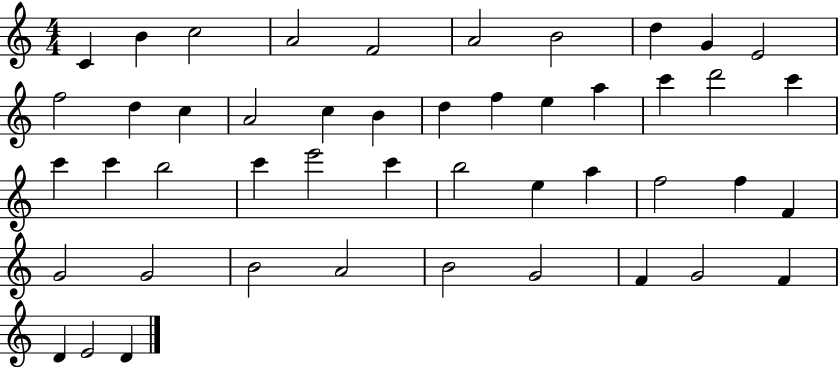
X:1
T:
M:4/4
L:1/8
K:C
C2 B2 c4 | A4 F4 | A4 B4 | d2 G2 E4 |
f4 d2 c2 | A4 c2 B2 | d2 f2 e2 a2 | c'2 d'4 c'2 |
c'2 c'2 b4 | c'2 e'4 c'2 | b4 e2 a2 | f4 f2 F2 |
G4 G4 | B4 A4 | B4 G4 | F2 G4 F2 |
D2 E4 D2 |]